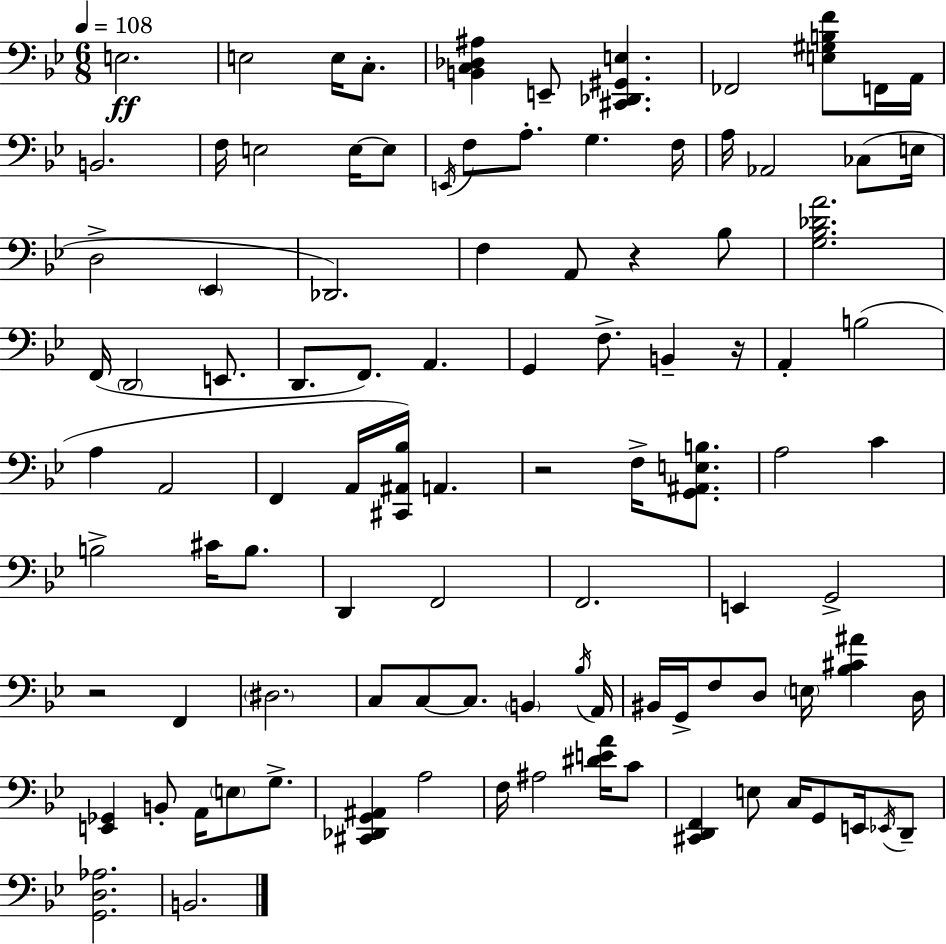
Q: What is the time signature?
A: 6/8